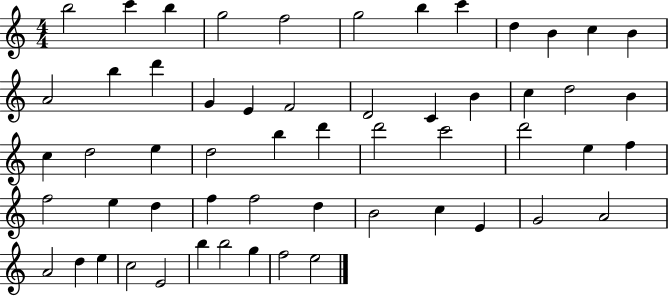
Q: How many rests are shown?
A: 0